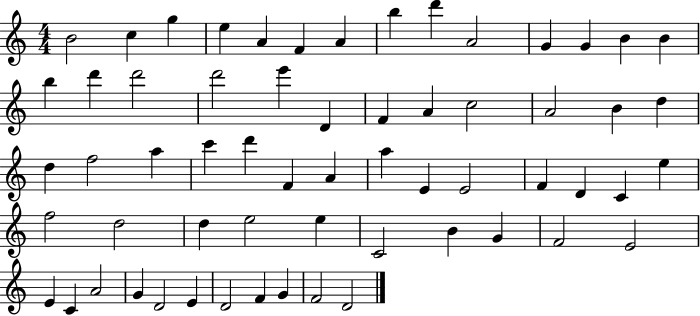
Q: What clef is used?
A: treble